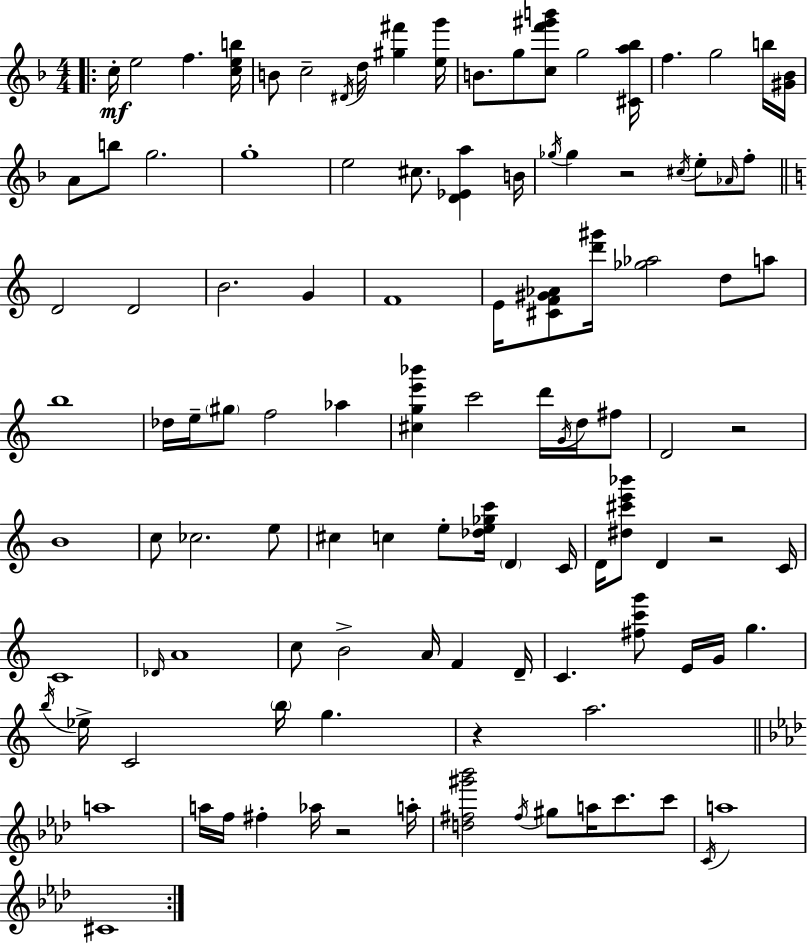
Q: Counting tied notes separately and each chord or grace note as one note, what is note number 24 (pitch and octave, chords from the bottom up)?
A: E5